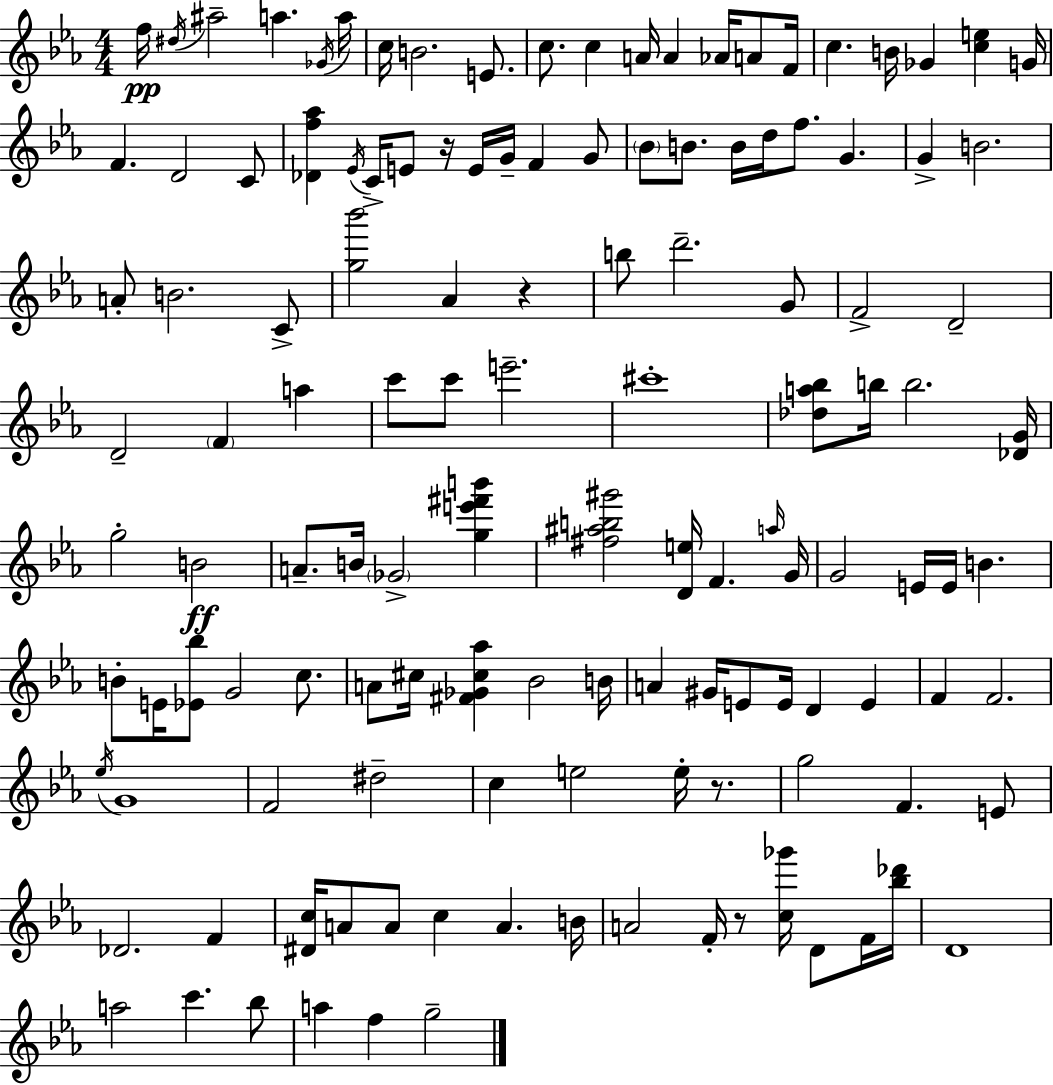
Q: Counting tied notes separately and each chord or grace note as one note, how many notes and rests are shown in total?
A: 129